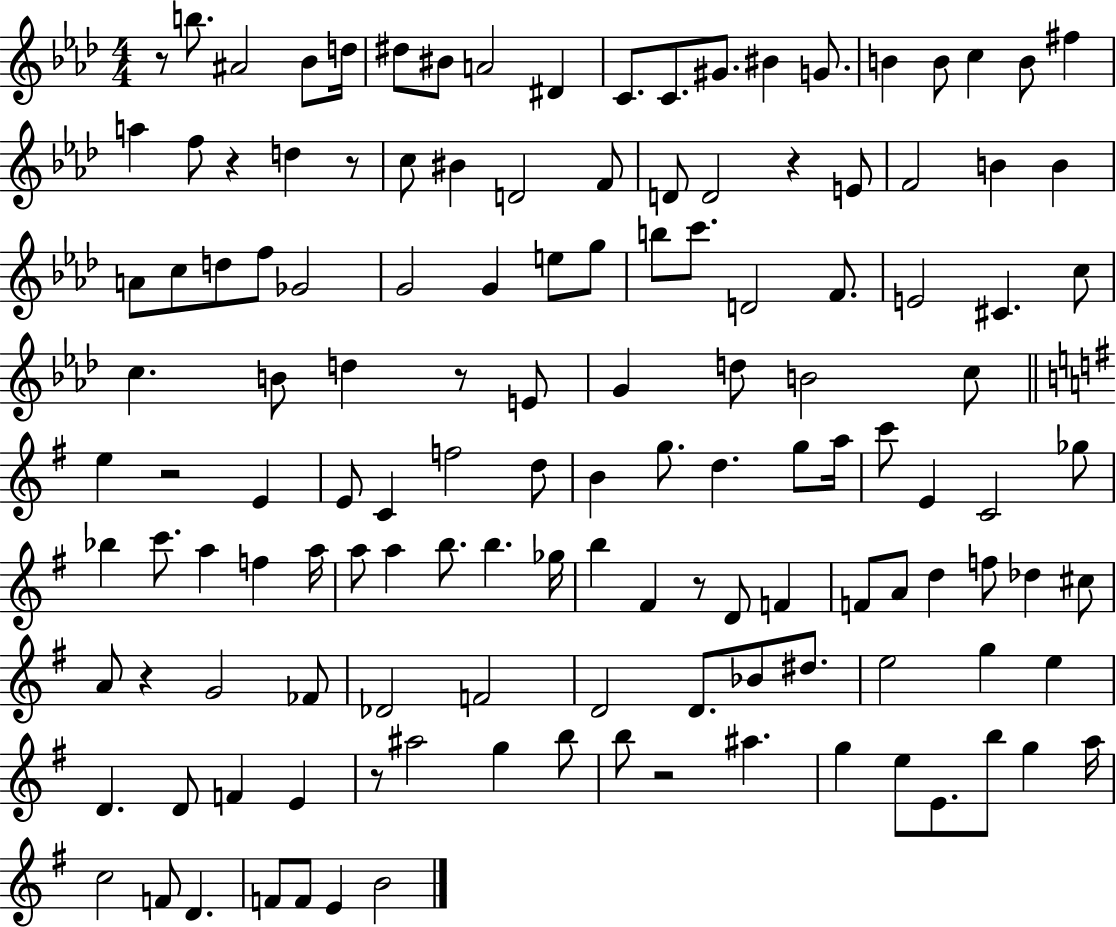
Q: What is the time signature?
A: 4/4